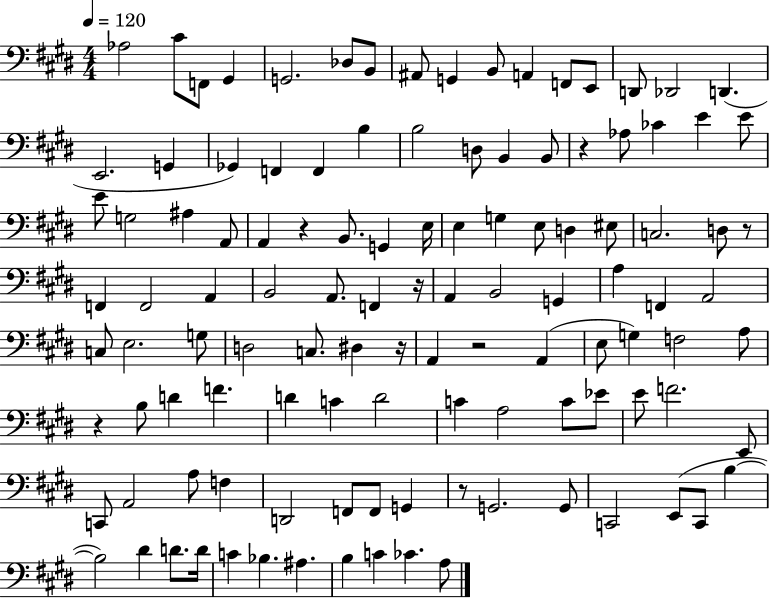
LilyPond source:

{
  \clef bass
  \numericTimeSignature
  \time 4/4
  \key e \major
  \tempo 4 = 120
  aes2 cis'8 f,8 gis,4 | g,2. des8 b,8 | ais,8 g,4 b,8 a,4 f,8 e,8 | d,8 des,2 d,4.( | \break e,2. g,4 | ges,4) f,4 f,4 b4 | b2 d8 b,4 b,8 | r4 aes8 ces'4 e'4 e'8 | \break e'8 g2 ais4 a,8 | a,4 r4 b,8. g,4 e16 | e4 g4 e8 d4 eis8 | c2. d8 r8 | \break f,4 f,2 a,4 | b,2 a,8. f,4 r16 | a,4 b,2 g,4 | a4 f,4 a,2 | \break c8 e2. g8 | d2 c8. dis4 r16 | a,4 r2 a,4( | e8 g4) f2 a8 | \break r4 b8 d'4 f'4. | d'4 c'4 d'2 | c'4 a2 c'8 ees'8 | e'8 f'2. e,8 | \break c,8 a,2 a8 f4 | d,2 f,8 f,8 g,4 | r8 g,2. g,8 | c,2 e,8( c,8 b4~ | \break b2) dis'4 d'8. d'16 | c'4 bes4. ais4. | b4 c'4 ces'4. a8 | \bar "|."
}